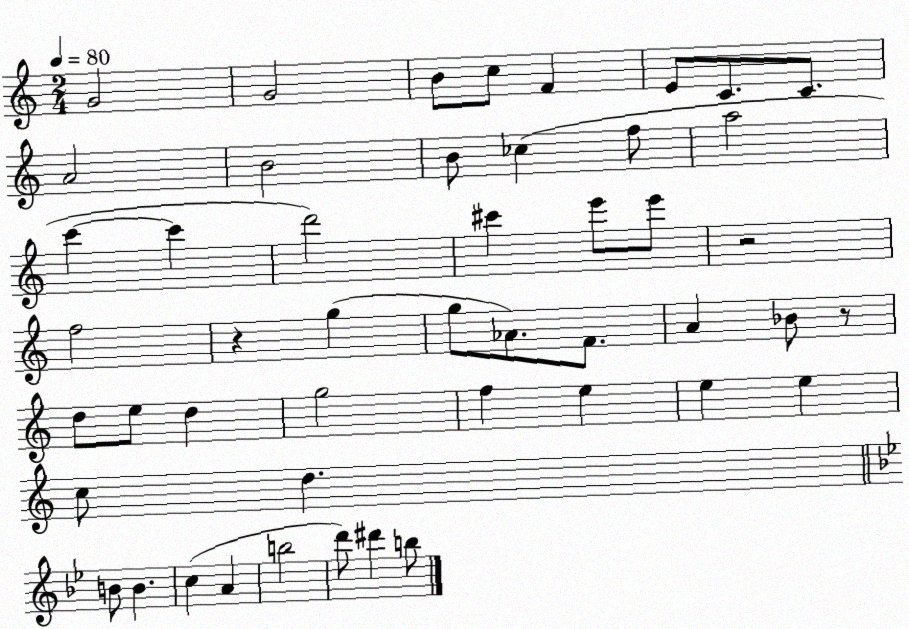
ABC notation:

X:1
T:
M:2/4
L:1/8
Q:1/4=80
K:C
G4 | G4 | B c F2 | E C3/2 C3/2 |
A4 | B4 | B (_c2 f | a4 |
c'2- c'2 | d'4) | ^c'2 e' e' | z4 |
f4 | z2 (g2 | g _A3/2) F3/2 | A2 _B z |
d e d2 | g4 | f2 e2 | e2 e2 |
c d3 ||
K:Gm
=B =B3 | (c2 A2 | =b4 | d') ^d'2 =b |]